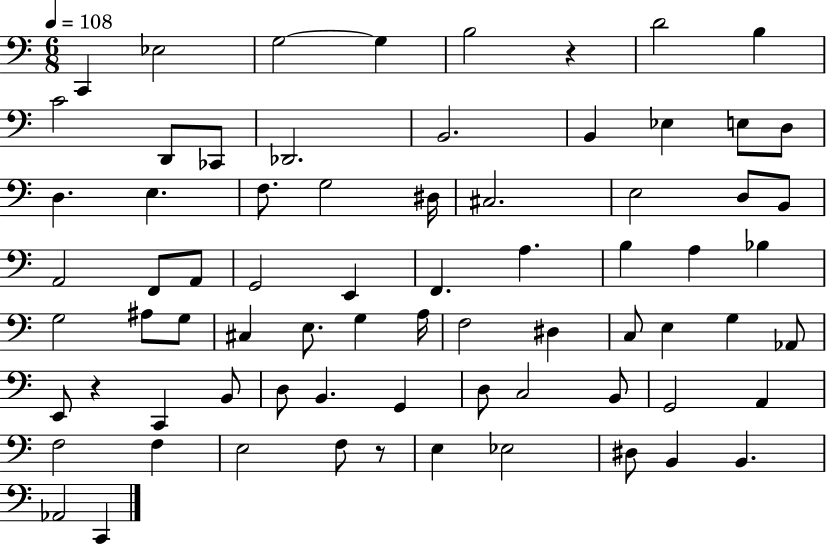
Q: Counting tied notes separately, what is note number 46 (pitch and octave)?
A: E3